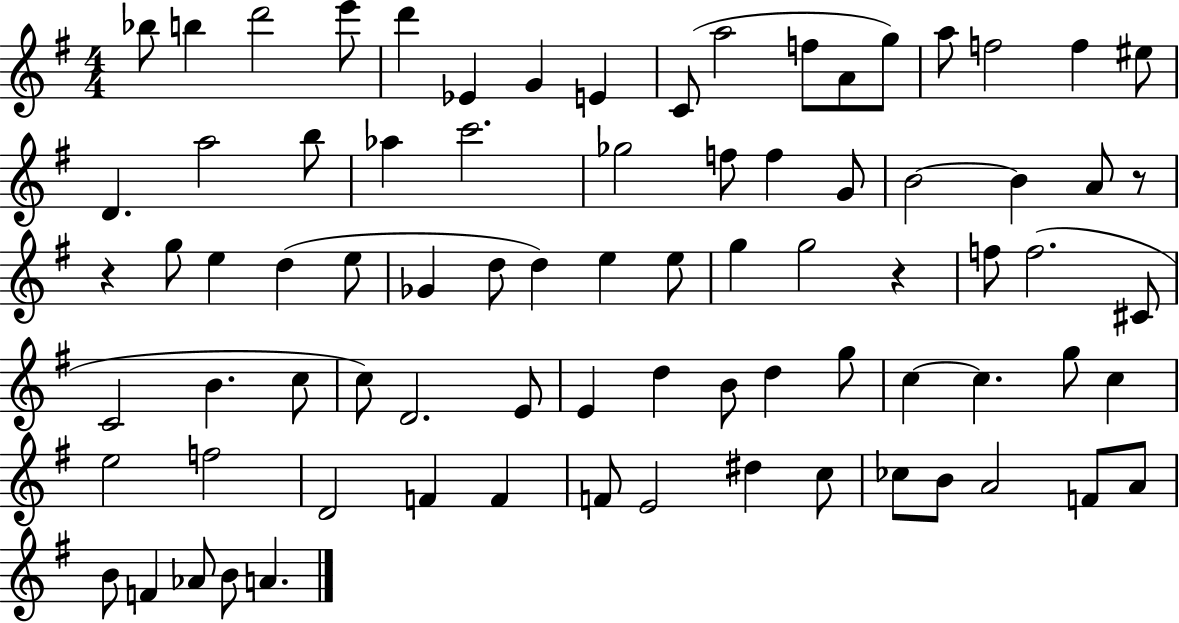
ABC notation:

X:1
T:
M:4/4
L:1/8
K:G
_b =b2 d'4 e' | d'2 _E2 G2 =E2 | (C a4 =f A g) | a =f4 =f2 ^e |
D3 a4 b | _a2 c'6 | _g4 =f =f2 =G | B4- B2 A z |
z2 g e2 (d2 e | _G2 d d2) e2 e | g2 g4 z2 | =f (=f6 ^C |
C4 B3 c | c) D6 E | E2 d2 B d2 g | c2- c3 g c2 |
e4 =f4 | D4 =F2 =F2 | =F E4 ^d2 c | _c B A4 =F A |
B =F2 _A B =A3 |]